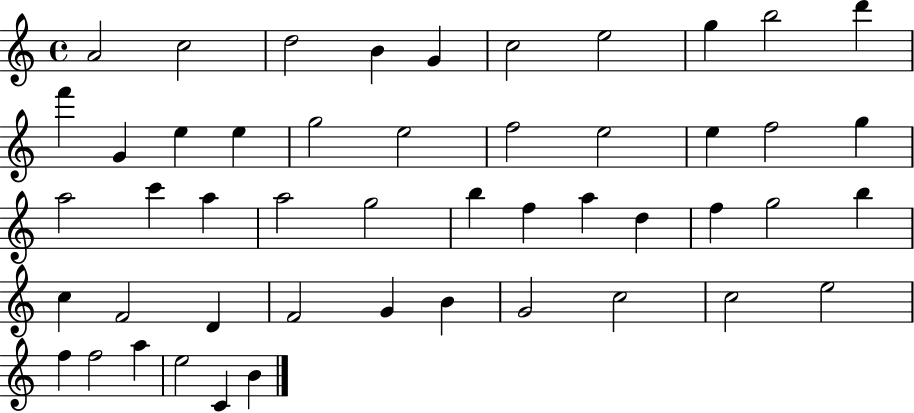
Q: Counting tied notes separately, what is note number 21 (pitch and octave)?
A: G5